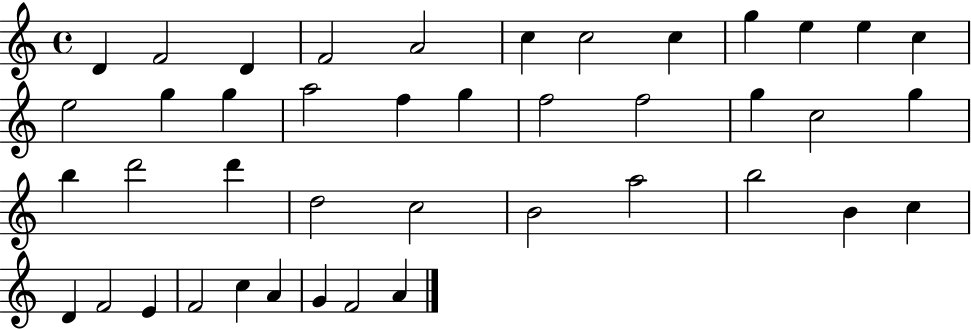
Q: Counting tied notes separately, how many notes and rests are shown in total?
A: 42